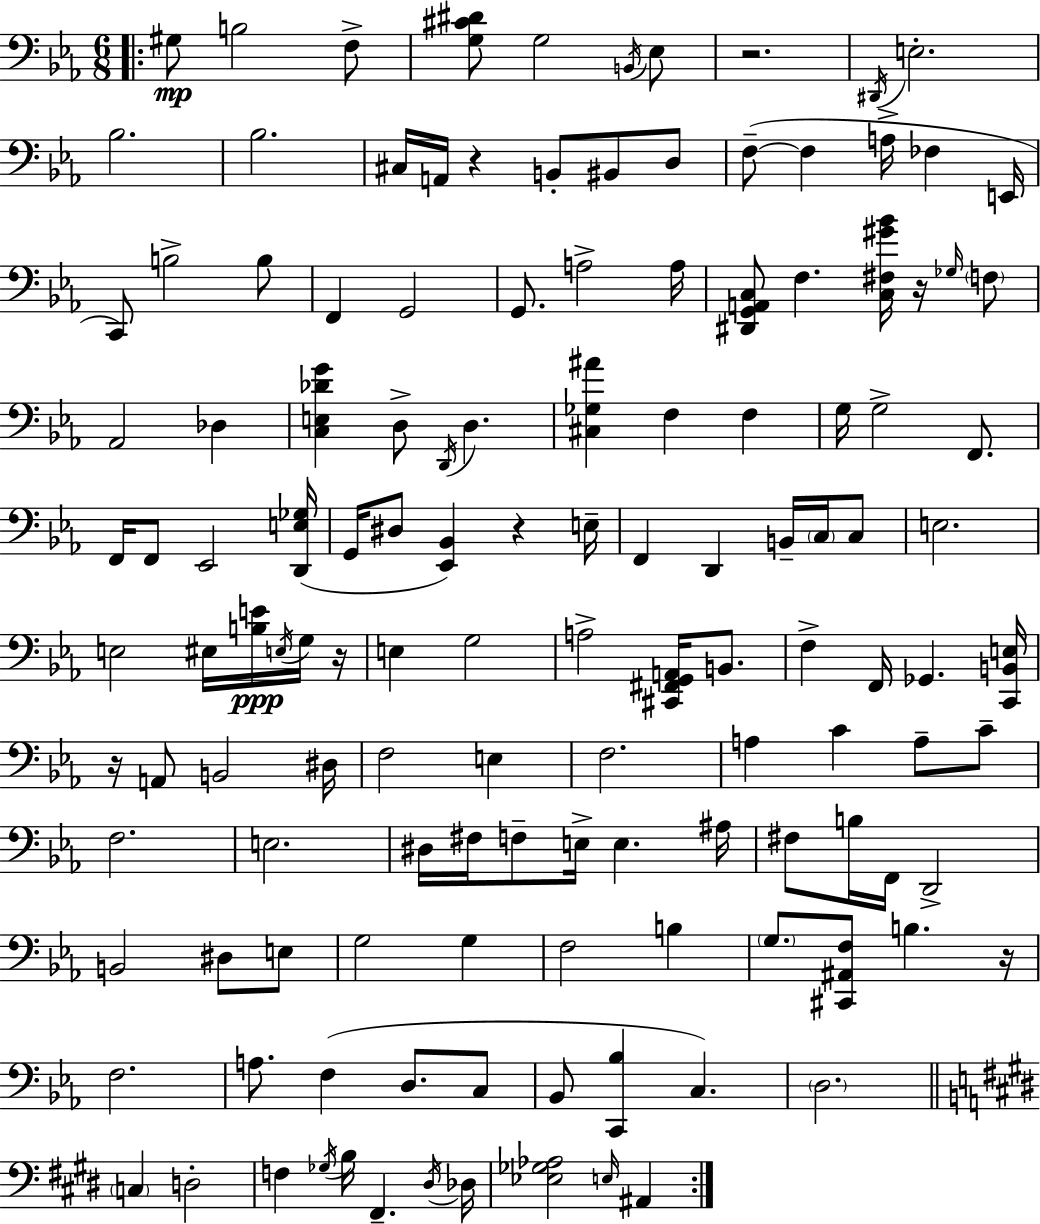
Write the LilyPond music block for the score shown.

{
  \clef bass
  \numericTimeSignature
  \time 6/8
  \key ees \major
  \repeat volta 2 { \bar ".|:" gis8\mp b2 f8-> | <g cis' dis'>8 g2 \acciaccatura { b,16 } ees8 | r2. | \acciaccatura { dis,16 } e2.-. | \break bes2. | bes2. | cis16 a,16 r4 b,8-. bis,8 d8 | f8--~( f4 a16-> fes4 e,16 | \break c,8) b2-> b8 | f,4 g,2 | g,8. a2-> a16 | <dis, g, a, c>8 f4. <c fis gis' bes'>16 r16 \grace { ges16 } \parenthesize f8 | \break aes,2 des4 | <c e des' g'>4 d8-> \acciaccatura { d,16 } d4. | <cis ges ais'>4 f4 f4 | g16 g2-> f,8. | \break f,16 f,8 ees,2 <d, e ges>16( | g,16 dis8 <ees, bes,>4) r4 e16-- | f,4 d,4 b,16-- \parenthesize c16 c8 | e2. | \break e2 eis16 <b e'>16\ppp \acciaccatura { e16 } g16 r16 | e4 g2 | a2-> <cis, fis, g, a,>16 b,8. | f4-> f,16 ges,4. <c, b, e>16 | \break r16 a,8 b,2 dis16 | f2 e4 | f2. | a4 c'4 a8-- c'8-- | \break f2. | e2. | dis16 fis16 f8-- e16-> e4. ais16 | fis8 b16 f,16 d,2-> | \break b,2 dis8 e8 | g2 g4 | f2 b4 | \parenthesize g8. <cis, ais, f>8 b4. r16 | \break f2. | a8. f4( d8. c8 | bes,8 <c, bes>4 c4.) | \parenthesize d2. | \break \bar "||" \break \key e \major \parenthesize c4 d2-. | f4 \acciaccatura { ges16 } b16 fis,4.-- \acciaccatura { dis16 } des16 | <ees ges aes>2 \grace { e16 } ais,4 | }
}